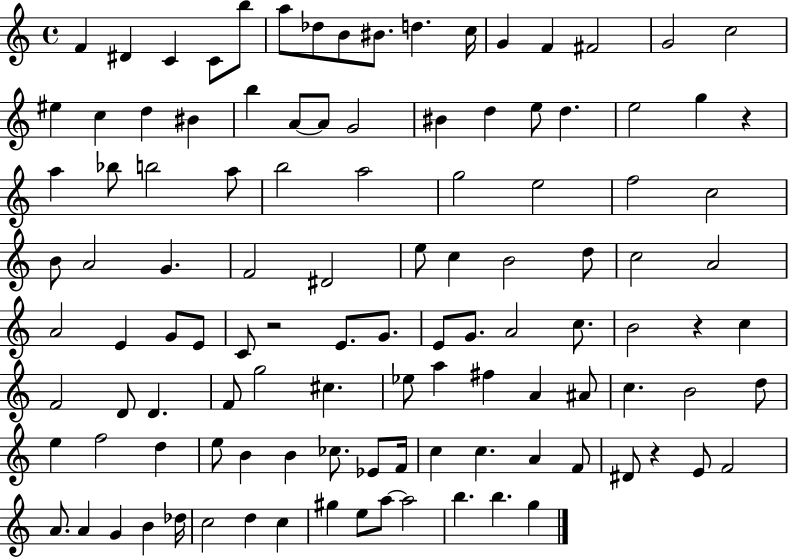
{
  \clef treble
  \time 4/4
  \defaultTimeSignature
  \key c \major
  f'4 dis'4 c'4 c'8 b''8 | a''8 des''8 b'8 bis'8. d''4. c''16 | g'4 f'4 fis'2 | g'2 c''2 | \break eis''4 c''4 d''4 bis'4 | b''4 a'8~ a'8 g'2 | bis'4 d''4 e''8 d''4. | e''2 g''4 r4 | \break a''4 bes''8 b''2 a''8 | b''2 a''2 | g''2 e''2 | f''2 c''2 | \break b'8 a'2 g'4. | f'2 dis'2 | e''8 c''4 b'2 d''8 | c''2 a'2 | \break a'2 e'4 g'8 e'8 | c'8 r2 e'8. g'8. | e'8 g'8. a'2 c''8. | b'2 r4 c''4 | \break f'2 d'8 d'4. | f'8 g''2 cis''4. | ees''8 a''4 fis''4 a'4 ais'8 | c''4. b'2 d''8 | \break e''4 f''2 d''4 | e''8 b'4 b'4 ces''8. ees'8 f'16 | c''4 c''4. a'4 f'8 | dis'8 r4 e'8 f'2 | \break a'8. a'4 g'4 b'4 des''16 | c''2 d''4 c''4 | gis''4 e''8 a''8~ a''2 | b''4. b''4. g''4 | \break \bar "|."
}